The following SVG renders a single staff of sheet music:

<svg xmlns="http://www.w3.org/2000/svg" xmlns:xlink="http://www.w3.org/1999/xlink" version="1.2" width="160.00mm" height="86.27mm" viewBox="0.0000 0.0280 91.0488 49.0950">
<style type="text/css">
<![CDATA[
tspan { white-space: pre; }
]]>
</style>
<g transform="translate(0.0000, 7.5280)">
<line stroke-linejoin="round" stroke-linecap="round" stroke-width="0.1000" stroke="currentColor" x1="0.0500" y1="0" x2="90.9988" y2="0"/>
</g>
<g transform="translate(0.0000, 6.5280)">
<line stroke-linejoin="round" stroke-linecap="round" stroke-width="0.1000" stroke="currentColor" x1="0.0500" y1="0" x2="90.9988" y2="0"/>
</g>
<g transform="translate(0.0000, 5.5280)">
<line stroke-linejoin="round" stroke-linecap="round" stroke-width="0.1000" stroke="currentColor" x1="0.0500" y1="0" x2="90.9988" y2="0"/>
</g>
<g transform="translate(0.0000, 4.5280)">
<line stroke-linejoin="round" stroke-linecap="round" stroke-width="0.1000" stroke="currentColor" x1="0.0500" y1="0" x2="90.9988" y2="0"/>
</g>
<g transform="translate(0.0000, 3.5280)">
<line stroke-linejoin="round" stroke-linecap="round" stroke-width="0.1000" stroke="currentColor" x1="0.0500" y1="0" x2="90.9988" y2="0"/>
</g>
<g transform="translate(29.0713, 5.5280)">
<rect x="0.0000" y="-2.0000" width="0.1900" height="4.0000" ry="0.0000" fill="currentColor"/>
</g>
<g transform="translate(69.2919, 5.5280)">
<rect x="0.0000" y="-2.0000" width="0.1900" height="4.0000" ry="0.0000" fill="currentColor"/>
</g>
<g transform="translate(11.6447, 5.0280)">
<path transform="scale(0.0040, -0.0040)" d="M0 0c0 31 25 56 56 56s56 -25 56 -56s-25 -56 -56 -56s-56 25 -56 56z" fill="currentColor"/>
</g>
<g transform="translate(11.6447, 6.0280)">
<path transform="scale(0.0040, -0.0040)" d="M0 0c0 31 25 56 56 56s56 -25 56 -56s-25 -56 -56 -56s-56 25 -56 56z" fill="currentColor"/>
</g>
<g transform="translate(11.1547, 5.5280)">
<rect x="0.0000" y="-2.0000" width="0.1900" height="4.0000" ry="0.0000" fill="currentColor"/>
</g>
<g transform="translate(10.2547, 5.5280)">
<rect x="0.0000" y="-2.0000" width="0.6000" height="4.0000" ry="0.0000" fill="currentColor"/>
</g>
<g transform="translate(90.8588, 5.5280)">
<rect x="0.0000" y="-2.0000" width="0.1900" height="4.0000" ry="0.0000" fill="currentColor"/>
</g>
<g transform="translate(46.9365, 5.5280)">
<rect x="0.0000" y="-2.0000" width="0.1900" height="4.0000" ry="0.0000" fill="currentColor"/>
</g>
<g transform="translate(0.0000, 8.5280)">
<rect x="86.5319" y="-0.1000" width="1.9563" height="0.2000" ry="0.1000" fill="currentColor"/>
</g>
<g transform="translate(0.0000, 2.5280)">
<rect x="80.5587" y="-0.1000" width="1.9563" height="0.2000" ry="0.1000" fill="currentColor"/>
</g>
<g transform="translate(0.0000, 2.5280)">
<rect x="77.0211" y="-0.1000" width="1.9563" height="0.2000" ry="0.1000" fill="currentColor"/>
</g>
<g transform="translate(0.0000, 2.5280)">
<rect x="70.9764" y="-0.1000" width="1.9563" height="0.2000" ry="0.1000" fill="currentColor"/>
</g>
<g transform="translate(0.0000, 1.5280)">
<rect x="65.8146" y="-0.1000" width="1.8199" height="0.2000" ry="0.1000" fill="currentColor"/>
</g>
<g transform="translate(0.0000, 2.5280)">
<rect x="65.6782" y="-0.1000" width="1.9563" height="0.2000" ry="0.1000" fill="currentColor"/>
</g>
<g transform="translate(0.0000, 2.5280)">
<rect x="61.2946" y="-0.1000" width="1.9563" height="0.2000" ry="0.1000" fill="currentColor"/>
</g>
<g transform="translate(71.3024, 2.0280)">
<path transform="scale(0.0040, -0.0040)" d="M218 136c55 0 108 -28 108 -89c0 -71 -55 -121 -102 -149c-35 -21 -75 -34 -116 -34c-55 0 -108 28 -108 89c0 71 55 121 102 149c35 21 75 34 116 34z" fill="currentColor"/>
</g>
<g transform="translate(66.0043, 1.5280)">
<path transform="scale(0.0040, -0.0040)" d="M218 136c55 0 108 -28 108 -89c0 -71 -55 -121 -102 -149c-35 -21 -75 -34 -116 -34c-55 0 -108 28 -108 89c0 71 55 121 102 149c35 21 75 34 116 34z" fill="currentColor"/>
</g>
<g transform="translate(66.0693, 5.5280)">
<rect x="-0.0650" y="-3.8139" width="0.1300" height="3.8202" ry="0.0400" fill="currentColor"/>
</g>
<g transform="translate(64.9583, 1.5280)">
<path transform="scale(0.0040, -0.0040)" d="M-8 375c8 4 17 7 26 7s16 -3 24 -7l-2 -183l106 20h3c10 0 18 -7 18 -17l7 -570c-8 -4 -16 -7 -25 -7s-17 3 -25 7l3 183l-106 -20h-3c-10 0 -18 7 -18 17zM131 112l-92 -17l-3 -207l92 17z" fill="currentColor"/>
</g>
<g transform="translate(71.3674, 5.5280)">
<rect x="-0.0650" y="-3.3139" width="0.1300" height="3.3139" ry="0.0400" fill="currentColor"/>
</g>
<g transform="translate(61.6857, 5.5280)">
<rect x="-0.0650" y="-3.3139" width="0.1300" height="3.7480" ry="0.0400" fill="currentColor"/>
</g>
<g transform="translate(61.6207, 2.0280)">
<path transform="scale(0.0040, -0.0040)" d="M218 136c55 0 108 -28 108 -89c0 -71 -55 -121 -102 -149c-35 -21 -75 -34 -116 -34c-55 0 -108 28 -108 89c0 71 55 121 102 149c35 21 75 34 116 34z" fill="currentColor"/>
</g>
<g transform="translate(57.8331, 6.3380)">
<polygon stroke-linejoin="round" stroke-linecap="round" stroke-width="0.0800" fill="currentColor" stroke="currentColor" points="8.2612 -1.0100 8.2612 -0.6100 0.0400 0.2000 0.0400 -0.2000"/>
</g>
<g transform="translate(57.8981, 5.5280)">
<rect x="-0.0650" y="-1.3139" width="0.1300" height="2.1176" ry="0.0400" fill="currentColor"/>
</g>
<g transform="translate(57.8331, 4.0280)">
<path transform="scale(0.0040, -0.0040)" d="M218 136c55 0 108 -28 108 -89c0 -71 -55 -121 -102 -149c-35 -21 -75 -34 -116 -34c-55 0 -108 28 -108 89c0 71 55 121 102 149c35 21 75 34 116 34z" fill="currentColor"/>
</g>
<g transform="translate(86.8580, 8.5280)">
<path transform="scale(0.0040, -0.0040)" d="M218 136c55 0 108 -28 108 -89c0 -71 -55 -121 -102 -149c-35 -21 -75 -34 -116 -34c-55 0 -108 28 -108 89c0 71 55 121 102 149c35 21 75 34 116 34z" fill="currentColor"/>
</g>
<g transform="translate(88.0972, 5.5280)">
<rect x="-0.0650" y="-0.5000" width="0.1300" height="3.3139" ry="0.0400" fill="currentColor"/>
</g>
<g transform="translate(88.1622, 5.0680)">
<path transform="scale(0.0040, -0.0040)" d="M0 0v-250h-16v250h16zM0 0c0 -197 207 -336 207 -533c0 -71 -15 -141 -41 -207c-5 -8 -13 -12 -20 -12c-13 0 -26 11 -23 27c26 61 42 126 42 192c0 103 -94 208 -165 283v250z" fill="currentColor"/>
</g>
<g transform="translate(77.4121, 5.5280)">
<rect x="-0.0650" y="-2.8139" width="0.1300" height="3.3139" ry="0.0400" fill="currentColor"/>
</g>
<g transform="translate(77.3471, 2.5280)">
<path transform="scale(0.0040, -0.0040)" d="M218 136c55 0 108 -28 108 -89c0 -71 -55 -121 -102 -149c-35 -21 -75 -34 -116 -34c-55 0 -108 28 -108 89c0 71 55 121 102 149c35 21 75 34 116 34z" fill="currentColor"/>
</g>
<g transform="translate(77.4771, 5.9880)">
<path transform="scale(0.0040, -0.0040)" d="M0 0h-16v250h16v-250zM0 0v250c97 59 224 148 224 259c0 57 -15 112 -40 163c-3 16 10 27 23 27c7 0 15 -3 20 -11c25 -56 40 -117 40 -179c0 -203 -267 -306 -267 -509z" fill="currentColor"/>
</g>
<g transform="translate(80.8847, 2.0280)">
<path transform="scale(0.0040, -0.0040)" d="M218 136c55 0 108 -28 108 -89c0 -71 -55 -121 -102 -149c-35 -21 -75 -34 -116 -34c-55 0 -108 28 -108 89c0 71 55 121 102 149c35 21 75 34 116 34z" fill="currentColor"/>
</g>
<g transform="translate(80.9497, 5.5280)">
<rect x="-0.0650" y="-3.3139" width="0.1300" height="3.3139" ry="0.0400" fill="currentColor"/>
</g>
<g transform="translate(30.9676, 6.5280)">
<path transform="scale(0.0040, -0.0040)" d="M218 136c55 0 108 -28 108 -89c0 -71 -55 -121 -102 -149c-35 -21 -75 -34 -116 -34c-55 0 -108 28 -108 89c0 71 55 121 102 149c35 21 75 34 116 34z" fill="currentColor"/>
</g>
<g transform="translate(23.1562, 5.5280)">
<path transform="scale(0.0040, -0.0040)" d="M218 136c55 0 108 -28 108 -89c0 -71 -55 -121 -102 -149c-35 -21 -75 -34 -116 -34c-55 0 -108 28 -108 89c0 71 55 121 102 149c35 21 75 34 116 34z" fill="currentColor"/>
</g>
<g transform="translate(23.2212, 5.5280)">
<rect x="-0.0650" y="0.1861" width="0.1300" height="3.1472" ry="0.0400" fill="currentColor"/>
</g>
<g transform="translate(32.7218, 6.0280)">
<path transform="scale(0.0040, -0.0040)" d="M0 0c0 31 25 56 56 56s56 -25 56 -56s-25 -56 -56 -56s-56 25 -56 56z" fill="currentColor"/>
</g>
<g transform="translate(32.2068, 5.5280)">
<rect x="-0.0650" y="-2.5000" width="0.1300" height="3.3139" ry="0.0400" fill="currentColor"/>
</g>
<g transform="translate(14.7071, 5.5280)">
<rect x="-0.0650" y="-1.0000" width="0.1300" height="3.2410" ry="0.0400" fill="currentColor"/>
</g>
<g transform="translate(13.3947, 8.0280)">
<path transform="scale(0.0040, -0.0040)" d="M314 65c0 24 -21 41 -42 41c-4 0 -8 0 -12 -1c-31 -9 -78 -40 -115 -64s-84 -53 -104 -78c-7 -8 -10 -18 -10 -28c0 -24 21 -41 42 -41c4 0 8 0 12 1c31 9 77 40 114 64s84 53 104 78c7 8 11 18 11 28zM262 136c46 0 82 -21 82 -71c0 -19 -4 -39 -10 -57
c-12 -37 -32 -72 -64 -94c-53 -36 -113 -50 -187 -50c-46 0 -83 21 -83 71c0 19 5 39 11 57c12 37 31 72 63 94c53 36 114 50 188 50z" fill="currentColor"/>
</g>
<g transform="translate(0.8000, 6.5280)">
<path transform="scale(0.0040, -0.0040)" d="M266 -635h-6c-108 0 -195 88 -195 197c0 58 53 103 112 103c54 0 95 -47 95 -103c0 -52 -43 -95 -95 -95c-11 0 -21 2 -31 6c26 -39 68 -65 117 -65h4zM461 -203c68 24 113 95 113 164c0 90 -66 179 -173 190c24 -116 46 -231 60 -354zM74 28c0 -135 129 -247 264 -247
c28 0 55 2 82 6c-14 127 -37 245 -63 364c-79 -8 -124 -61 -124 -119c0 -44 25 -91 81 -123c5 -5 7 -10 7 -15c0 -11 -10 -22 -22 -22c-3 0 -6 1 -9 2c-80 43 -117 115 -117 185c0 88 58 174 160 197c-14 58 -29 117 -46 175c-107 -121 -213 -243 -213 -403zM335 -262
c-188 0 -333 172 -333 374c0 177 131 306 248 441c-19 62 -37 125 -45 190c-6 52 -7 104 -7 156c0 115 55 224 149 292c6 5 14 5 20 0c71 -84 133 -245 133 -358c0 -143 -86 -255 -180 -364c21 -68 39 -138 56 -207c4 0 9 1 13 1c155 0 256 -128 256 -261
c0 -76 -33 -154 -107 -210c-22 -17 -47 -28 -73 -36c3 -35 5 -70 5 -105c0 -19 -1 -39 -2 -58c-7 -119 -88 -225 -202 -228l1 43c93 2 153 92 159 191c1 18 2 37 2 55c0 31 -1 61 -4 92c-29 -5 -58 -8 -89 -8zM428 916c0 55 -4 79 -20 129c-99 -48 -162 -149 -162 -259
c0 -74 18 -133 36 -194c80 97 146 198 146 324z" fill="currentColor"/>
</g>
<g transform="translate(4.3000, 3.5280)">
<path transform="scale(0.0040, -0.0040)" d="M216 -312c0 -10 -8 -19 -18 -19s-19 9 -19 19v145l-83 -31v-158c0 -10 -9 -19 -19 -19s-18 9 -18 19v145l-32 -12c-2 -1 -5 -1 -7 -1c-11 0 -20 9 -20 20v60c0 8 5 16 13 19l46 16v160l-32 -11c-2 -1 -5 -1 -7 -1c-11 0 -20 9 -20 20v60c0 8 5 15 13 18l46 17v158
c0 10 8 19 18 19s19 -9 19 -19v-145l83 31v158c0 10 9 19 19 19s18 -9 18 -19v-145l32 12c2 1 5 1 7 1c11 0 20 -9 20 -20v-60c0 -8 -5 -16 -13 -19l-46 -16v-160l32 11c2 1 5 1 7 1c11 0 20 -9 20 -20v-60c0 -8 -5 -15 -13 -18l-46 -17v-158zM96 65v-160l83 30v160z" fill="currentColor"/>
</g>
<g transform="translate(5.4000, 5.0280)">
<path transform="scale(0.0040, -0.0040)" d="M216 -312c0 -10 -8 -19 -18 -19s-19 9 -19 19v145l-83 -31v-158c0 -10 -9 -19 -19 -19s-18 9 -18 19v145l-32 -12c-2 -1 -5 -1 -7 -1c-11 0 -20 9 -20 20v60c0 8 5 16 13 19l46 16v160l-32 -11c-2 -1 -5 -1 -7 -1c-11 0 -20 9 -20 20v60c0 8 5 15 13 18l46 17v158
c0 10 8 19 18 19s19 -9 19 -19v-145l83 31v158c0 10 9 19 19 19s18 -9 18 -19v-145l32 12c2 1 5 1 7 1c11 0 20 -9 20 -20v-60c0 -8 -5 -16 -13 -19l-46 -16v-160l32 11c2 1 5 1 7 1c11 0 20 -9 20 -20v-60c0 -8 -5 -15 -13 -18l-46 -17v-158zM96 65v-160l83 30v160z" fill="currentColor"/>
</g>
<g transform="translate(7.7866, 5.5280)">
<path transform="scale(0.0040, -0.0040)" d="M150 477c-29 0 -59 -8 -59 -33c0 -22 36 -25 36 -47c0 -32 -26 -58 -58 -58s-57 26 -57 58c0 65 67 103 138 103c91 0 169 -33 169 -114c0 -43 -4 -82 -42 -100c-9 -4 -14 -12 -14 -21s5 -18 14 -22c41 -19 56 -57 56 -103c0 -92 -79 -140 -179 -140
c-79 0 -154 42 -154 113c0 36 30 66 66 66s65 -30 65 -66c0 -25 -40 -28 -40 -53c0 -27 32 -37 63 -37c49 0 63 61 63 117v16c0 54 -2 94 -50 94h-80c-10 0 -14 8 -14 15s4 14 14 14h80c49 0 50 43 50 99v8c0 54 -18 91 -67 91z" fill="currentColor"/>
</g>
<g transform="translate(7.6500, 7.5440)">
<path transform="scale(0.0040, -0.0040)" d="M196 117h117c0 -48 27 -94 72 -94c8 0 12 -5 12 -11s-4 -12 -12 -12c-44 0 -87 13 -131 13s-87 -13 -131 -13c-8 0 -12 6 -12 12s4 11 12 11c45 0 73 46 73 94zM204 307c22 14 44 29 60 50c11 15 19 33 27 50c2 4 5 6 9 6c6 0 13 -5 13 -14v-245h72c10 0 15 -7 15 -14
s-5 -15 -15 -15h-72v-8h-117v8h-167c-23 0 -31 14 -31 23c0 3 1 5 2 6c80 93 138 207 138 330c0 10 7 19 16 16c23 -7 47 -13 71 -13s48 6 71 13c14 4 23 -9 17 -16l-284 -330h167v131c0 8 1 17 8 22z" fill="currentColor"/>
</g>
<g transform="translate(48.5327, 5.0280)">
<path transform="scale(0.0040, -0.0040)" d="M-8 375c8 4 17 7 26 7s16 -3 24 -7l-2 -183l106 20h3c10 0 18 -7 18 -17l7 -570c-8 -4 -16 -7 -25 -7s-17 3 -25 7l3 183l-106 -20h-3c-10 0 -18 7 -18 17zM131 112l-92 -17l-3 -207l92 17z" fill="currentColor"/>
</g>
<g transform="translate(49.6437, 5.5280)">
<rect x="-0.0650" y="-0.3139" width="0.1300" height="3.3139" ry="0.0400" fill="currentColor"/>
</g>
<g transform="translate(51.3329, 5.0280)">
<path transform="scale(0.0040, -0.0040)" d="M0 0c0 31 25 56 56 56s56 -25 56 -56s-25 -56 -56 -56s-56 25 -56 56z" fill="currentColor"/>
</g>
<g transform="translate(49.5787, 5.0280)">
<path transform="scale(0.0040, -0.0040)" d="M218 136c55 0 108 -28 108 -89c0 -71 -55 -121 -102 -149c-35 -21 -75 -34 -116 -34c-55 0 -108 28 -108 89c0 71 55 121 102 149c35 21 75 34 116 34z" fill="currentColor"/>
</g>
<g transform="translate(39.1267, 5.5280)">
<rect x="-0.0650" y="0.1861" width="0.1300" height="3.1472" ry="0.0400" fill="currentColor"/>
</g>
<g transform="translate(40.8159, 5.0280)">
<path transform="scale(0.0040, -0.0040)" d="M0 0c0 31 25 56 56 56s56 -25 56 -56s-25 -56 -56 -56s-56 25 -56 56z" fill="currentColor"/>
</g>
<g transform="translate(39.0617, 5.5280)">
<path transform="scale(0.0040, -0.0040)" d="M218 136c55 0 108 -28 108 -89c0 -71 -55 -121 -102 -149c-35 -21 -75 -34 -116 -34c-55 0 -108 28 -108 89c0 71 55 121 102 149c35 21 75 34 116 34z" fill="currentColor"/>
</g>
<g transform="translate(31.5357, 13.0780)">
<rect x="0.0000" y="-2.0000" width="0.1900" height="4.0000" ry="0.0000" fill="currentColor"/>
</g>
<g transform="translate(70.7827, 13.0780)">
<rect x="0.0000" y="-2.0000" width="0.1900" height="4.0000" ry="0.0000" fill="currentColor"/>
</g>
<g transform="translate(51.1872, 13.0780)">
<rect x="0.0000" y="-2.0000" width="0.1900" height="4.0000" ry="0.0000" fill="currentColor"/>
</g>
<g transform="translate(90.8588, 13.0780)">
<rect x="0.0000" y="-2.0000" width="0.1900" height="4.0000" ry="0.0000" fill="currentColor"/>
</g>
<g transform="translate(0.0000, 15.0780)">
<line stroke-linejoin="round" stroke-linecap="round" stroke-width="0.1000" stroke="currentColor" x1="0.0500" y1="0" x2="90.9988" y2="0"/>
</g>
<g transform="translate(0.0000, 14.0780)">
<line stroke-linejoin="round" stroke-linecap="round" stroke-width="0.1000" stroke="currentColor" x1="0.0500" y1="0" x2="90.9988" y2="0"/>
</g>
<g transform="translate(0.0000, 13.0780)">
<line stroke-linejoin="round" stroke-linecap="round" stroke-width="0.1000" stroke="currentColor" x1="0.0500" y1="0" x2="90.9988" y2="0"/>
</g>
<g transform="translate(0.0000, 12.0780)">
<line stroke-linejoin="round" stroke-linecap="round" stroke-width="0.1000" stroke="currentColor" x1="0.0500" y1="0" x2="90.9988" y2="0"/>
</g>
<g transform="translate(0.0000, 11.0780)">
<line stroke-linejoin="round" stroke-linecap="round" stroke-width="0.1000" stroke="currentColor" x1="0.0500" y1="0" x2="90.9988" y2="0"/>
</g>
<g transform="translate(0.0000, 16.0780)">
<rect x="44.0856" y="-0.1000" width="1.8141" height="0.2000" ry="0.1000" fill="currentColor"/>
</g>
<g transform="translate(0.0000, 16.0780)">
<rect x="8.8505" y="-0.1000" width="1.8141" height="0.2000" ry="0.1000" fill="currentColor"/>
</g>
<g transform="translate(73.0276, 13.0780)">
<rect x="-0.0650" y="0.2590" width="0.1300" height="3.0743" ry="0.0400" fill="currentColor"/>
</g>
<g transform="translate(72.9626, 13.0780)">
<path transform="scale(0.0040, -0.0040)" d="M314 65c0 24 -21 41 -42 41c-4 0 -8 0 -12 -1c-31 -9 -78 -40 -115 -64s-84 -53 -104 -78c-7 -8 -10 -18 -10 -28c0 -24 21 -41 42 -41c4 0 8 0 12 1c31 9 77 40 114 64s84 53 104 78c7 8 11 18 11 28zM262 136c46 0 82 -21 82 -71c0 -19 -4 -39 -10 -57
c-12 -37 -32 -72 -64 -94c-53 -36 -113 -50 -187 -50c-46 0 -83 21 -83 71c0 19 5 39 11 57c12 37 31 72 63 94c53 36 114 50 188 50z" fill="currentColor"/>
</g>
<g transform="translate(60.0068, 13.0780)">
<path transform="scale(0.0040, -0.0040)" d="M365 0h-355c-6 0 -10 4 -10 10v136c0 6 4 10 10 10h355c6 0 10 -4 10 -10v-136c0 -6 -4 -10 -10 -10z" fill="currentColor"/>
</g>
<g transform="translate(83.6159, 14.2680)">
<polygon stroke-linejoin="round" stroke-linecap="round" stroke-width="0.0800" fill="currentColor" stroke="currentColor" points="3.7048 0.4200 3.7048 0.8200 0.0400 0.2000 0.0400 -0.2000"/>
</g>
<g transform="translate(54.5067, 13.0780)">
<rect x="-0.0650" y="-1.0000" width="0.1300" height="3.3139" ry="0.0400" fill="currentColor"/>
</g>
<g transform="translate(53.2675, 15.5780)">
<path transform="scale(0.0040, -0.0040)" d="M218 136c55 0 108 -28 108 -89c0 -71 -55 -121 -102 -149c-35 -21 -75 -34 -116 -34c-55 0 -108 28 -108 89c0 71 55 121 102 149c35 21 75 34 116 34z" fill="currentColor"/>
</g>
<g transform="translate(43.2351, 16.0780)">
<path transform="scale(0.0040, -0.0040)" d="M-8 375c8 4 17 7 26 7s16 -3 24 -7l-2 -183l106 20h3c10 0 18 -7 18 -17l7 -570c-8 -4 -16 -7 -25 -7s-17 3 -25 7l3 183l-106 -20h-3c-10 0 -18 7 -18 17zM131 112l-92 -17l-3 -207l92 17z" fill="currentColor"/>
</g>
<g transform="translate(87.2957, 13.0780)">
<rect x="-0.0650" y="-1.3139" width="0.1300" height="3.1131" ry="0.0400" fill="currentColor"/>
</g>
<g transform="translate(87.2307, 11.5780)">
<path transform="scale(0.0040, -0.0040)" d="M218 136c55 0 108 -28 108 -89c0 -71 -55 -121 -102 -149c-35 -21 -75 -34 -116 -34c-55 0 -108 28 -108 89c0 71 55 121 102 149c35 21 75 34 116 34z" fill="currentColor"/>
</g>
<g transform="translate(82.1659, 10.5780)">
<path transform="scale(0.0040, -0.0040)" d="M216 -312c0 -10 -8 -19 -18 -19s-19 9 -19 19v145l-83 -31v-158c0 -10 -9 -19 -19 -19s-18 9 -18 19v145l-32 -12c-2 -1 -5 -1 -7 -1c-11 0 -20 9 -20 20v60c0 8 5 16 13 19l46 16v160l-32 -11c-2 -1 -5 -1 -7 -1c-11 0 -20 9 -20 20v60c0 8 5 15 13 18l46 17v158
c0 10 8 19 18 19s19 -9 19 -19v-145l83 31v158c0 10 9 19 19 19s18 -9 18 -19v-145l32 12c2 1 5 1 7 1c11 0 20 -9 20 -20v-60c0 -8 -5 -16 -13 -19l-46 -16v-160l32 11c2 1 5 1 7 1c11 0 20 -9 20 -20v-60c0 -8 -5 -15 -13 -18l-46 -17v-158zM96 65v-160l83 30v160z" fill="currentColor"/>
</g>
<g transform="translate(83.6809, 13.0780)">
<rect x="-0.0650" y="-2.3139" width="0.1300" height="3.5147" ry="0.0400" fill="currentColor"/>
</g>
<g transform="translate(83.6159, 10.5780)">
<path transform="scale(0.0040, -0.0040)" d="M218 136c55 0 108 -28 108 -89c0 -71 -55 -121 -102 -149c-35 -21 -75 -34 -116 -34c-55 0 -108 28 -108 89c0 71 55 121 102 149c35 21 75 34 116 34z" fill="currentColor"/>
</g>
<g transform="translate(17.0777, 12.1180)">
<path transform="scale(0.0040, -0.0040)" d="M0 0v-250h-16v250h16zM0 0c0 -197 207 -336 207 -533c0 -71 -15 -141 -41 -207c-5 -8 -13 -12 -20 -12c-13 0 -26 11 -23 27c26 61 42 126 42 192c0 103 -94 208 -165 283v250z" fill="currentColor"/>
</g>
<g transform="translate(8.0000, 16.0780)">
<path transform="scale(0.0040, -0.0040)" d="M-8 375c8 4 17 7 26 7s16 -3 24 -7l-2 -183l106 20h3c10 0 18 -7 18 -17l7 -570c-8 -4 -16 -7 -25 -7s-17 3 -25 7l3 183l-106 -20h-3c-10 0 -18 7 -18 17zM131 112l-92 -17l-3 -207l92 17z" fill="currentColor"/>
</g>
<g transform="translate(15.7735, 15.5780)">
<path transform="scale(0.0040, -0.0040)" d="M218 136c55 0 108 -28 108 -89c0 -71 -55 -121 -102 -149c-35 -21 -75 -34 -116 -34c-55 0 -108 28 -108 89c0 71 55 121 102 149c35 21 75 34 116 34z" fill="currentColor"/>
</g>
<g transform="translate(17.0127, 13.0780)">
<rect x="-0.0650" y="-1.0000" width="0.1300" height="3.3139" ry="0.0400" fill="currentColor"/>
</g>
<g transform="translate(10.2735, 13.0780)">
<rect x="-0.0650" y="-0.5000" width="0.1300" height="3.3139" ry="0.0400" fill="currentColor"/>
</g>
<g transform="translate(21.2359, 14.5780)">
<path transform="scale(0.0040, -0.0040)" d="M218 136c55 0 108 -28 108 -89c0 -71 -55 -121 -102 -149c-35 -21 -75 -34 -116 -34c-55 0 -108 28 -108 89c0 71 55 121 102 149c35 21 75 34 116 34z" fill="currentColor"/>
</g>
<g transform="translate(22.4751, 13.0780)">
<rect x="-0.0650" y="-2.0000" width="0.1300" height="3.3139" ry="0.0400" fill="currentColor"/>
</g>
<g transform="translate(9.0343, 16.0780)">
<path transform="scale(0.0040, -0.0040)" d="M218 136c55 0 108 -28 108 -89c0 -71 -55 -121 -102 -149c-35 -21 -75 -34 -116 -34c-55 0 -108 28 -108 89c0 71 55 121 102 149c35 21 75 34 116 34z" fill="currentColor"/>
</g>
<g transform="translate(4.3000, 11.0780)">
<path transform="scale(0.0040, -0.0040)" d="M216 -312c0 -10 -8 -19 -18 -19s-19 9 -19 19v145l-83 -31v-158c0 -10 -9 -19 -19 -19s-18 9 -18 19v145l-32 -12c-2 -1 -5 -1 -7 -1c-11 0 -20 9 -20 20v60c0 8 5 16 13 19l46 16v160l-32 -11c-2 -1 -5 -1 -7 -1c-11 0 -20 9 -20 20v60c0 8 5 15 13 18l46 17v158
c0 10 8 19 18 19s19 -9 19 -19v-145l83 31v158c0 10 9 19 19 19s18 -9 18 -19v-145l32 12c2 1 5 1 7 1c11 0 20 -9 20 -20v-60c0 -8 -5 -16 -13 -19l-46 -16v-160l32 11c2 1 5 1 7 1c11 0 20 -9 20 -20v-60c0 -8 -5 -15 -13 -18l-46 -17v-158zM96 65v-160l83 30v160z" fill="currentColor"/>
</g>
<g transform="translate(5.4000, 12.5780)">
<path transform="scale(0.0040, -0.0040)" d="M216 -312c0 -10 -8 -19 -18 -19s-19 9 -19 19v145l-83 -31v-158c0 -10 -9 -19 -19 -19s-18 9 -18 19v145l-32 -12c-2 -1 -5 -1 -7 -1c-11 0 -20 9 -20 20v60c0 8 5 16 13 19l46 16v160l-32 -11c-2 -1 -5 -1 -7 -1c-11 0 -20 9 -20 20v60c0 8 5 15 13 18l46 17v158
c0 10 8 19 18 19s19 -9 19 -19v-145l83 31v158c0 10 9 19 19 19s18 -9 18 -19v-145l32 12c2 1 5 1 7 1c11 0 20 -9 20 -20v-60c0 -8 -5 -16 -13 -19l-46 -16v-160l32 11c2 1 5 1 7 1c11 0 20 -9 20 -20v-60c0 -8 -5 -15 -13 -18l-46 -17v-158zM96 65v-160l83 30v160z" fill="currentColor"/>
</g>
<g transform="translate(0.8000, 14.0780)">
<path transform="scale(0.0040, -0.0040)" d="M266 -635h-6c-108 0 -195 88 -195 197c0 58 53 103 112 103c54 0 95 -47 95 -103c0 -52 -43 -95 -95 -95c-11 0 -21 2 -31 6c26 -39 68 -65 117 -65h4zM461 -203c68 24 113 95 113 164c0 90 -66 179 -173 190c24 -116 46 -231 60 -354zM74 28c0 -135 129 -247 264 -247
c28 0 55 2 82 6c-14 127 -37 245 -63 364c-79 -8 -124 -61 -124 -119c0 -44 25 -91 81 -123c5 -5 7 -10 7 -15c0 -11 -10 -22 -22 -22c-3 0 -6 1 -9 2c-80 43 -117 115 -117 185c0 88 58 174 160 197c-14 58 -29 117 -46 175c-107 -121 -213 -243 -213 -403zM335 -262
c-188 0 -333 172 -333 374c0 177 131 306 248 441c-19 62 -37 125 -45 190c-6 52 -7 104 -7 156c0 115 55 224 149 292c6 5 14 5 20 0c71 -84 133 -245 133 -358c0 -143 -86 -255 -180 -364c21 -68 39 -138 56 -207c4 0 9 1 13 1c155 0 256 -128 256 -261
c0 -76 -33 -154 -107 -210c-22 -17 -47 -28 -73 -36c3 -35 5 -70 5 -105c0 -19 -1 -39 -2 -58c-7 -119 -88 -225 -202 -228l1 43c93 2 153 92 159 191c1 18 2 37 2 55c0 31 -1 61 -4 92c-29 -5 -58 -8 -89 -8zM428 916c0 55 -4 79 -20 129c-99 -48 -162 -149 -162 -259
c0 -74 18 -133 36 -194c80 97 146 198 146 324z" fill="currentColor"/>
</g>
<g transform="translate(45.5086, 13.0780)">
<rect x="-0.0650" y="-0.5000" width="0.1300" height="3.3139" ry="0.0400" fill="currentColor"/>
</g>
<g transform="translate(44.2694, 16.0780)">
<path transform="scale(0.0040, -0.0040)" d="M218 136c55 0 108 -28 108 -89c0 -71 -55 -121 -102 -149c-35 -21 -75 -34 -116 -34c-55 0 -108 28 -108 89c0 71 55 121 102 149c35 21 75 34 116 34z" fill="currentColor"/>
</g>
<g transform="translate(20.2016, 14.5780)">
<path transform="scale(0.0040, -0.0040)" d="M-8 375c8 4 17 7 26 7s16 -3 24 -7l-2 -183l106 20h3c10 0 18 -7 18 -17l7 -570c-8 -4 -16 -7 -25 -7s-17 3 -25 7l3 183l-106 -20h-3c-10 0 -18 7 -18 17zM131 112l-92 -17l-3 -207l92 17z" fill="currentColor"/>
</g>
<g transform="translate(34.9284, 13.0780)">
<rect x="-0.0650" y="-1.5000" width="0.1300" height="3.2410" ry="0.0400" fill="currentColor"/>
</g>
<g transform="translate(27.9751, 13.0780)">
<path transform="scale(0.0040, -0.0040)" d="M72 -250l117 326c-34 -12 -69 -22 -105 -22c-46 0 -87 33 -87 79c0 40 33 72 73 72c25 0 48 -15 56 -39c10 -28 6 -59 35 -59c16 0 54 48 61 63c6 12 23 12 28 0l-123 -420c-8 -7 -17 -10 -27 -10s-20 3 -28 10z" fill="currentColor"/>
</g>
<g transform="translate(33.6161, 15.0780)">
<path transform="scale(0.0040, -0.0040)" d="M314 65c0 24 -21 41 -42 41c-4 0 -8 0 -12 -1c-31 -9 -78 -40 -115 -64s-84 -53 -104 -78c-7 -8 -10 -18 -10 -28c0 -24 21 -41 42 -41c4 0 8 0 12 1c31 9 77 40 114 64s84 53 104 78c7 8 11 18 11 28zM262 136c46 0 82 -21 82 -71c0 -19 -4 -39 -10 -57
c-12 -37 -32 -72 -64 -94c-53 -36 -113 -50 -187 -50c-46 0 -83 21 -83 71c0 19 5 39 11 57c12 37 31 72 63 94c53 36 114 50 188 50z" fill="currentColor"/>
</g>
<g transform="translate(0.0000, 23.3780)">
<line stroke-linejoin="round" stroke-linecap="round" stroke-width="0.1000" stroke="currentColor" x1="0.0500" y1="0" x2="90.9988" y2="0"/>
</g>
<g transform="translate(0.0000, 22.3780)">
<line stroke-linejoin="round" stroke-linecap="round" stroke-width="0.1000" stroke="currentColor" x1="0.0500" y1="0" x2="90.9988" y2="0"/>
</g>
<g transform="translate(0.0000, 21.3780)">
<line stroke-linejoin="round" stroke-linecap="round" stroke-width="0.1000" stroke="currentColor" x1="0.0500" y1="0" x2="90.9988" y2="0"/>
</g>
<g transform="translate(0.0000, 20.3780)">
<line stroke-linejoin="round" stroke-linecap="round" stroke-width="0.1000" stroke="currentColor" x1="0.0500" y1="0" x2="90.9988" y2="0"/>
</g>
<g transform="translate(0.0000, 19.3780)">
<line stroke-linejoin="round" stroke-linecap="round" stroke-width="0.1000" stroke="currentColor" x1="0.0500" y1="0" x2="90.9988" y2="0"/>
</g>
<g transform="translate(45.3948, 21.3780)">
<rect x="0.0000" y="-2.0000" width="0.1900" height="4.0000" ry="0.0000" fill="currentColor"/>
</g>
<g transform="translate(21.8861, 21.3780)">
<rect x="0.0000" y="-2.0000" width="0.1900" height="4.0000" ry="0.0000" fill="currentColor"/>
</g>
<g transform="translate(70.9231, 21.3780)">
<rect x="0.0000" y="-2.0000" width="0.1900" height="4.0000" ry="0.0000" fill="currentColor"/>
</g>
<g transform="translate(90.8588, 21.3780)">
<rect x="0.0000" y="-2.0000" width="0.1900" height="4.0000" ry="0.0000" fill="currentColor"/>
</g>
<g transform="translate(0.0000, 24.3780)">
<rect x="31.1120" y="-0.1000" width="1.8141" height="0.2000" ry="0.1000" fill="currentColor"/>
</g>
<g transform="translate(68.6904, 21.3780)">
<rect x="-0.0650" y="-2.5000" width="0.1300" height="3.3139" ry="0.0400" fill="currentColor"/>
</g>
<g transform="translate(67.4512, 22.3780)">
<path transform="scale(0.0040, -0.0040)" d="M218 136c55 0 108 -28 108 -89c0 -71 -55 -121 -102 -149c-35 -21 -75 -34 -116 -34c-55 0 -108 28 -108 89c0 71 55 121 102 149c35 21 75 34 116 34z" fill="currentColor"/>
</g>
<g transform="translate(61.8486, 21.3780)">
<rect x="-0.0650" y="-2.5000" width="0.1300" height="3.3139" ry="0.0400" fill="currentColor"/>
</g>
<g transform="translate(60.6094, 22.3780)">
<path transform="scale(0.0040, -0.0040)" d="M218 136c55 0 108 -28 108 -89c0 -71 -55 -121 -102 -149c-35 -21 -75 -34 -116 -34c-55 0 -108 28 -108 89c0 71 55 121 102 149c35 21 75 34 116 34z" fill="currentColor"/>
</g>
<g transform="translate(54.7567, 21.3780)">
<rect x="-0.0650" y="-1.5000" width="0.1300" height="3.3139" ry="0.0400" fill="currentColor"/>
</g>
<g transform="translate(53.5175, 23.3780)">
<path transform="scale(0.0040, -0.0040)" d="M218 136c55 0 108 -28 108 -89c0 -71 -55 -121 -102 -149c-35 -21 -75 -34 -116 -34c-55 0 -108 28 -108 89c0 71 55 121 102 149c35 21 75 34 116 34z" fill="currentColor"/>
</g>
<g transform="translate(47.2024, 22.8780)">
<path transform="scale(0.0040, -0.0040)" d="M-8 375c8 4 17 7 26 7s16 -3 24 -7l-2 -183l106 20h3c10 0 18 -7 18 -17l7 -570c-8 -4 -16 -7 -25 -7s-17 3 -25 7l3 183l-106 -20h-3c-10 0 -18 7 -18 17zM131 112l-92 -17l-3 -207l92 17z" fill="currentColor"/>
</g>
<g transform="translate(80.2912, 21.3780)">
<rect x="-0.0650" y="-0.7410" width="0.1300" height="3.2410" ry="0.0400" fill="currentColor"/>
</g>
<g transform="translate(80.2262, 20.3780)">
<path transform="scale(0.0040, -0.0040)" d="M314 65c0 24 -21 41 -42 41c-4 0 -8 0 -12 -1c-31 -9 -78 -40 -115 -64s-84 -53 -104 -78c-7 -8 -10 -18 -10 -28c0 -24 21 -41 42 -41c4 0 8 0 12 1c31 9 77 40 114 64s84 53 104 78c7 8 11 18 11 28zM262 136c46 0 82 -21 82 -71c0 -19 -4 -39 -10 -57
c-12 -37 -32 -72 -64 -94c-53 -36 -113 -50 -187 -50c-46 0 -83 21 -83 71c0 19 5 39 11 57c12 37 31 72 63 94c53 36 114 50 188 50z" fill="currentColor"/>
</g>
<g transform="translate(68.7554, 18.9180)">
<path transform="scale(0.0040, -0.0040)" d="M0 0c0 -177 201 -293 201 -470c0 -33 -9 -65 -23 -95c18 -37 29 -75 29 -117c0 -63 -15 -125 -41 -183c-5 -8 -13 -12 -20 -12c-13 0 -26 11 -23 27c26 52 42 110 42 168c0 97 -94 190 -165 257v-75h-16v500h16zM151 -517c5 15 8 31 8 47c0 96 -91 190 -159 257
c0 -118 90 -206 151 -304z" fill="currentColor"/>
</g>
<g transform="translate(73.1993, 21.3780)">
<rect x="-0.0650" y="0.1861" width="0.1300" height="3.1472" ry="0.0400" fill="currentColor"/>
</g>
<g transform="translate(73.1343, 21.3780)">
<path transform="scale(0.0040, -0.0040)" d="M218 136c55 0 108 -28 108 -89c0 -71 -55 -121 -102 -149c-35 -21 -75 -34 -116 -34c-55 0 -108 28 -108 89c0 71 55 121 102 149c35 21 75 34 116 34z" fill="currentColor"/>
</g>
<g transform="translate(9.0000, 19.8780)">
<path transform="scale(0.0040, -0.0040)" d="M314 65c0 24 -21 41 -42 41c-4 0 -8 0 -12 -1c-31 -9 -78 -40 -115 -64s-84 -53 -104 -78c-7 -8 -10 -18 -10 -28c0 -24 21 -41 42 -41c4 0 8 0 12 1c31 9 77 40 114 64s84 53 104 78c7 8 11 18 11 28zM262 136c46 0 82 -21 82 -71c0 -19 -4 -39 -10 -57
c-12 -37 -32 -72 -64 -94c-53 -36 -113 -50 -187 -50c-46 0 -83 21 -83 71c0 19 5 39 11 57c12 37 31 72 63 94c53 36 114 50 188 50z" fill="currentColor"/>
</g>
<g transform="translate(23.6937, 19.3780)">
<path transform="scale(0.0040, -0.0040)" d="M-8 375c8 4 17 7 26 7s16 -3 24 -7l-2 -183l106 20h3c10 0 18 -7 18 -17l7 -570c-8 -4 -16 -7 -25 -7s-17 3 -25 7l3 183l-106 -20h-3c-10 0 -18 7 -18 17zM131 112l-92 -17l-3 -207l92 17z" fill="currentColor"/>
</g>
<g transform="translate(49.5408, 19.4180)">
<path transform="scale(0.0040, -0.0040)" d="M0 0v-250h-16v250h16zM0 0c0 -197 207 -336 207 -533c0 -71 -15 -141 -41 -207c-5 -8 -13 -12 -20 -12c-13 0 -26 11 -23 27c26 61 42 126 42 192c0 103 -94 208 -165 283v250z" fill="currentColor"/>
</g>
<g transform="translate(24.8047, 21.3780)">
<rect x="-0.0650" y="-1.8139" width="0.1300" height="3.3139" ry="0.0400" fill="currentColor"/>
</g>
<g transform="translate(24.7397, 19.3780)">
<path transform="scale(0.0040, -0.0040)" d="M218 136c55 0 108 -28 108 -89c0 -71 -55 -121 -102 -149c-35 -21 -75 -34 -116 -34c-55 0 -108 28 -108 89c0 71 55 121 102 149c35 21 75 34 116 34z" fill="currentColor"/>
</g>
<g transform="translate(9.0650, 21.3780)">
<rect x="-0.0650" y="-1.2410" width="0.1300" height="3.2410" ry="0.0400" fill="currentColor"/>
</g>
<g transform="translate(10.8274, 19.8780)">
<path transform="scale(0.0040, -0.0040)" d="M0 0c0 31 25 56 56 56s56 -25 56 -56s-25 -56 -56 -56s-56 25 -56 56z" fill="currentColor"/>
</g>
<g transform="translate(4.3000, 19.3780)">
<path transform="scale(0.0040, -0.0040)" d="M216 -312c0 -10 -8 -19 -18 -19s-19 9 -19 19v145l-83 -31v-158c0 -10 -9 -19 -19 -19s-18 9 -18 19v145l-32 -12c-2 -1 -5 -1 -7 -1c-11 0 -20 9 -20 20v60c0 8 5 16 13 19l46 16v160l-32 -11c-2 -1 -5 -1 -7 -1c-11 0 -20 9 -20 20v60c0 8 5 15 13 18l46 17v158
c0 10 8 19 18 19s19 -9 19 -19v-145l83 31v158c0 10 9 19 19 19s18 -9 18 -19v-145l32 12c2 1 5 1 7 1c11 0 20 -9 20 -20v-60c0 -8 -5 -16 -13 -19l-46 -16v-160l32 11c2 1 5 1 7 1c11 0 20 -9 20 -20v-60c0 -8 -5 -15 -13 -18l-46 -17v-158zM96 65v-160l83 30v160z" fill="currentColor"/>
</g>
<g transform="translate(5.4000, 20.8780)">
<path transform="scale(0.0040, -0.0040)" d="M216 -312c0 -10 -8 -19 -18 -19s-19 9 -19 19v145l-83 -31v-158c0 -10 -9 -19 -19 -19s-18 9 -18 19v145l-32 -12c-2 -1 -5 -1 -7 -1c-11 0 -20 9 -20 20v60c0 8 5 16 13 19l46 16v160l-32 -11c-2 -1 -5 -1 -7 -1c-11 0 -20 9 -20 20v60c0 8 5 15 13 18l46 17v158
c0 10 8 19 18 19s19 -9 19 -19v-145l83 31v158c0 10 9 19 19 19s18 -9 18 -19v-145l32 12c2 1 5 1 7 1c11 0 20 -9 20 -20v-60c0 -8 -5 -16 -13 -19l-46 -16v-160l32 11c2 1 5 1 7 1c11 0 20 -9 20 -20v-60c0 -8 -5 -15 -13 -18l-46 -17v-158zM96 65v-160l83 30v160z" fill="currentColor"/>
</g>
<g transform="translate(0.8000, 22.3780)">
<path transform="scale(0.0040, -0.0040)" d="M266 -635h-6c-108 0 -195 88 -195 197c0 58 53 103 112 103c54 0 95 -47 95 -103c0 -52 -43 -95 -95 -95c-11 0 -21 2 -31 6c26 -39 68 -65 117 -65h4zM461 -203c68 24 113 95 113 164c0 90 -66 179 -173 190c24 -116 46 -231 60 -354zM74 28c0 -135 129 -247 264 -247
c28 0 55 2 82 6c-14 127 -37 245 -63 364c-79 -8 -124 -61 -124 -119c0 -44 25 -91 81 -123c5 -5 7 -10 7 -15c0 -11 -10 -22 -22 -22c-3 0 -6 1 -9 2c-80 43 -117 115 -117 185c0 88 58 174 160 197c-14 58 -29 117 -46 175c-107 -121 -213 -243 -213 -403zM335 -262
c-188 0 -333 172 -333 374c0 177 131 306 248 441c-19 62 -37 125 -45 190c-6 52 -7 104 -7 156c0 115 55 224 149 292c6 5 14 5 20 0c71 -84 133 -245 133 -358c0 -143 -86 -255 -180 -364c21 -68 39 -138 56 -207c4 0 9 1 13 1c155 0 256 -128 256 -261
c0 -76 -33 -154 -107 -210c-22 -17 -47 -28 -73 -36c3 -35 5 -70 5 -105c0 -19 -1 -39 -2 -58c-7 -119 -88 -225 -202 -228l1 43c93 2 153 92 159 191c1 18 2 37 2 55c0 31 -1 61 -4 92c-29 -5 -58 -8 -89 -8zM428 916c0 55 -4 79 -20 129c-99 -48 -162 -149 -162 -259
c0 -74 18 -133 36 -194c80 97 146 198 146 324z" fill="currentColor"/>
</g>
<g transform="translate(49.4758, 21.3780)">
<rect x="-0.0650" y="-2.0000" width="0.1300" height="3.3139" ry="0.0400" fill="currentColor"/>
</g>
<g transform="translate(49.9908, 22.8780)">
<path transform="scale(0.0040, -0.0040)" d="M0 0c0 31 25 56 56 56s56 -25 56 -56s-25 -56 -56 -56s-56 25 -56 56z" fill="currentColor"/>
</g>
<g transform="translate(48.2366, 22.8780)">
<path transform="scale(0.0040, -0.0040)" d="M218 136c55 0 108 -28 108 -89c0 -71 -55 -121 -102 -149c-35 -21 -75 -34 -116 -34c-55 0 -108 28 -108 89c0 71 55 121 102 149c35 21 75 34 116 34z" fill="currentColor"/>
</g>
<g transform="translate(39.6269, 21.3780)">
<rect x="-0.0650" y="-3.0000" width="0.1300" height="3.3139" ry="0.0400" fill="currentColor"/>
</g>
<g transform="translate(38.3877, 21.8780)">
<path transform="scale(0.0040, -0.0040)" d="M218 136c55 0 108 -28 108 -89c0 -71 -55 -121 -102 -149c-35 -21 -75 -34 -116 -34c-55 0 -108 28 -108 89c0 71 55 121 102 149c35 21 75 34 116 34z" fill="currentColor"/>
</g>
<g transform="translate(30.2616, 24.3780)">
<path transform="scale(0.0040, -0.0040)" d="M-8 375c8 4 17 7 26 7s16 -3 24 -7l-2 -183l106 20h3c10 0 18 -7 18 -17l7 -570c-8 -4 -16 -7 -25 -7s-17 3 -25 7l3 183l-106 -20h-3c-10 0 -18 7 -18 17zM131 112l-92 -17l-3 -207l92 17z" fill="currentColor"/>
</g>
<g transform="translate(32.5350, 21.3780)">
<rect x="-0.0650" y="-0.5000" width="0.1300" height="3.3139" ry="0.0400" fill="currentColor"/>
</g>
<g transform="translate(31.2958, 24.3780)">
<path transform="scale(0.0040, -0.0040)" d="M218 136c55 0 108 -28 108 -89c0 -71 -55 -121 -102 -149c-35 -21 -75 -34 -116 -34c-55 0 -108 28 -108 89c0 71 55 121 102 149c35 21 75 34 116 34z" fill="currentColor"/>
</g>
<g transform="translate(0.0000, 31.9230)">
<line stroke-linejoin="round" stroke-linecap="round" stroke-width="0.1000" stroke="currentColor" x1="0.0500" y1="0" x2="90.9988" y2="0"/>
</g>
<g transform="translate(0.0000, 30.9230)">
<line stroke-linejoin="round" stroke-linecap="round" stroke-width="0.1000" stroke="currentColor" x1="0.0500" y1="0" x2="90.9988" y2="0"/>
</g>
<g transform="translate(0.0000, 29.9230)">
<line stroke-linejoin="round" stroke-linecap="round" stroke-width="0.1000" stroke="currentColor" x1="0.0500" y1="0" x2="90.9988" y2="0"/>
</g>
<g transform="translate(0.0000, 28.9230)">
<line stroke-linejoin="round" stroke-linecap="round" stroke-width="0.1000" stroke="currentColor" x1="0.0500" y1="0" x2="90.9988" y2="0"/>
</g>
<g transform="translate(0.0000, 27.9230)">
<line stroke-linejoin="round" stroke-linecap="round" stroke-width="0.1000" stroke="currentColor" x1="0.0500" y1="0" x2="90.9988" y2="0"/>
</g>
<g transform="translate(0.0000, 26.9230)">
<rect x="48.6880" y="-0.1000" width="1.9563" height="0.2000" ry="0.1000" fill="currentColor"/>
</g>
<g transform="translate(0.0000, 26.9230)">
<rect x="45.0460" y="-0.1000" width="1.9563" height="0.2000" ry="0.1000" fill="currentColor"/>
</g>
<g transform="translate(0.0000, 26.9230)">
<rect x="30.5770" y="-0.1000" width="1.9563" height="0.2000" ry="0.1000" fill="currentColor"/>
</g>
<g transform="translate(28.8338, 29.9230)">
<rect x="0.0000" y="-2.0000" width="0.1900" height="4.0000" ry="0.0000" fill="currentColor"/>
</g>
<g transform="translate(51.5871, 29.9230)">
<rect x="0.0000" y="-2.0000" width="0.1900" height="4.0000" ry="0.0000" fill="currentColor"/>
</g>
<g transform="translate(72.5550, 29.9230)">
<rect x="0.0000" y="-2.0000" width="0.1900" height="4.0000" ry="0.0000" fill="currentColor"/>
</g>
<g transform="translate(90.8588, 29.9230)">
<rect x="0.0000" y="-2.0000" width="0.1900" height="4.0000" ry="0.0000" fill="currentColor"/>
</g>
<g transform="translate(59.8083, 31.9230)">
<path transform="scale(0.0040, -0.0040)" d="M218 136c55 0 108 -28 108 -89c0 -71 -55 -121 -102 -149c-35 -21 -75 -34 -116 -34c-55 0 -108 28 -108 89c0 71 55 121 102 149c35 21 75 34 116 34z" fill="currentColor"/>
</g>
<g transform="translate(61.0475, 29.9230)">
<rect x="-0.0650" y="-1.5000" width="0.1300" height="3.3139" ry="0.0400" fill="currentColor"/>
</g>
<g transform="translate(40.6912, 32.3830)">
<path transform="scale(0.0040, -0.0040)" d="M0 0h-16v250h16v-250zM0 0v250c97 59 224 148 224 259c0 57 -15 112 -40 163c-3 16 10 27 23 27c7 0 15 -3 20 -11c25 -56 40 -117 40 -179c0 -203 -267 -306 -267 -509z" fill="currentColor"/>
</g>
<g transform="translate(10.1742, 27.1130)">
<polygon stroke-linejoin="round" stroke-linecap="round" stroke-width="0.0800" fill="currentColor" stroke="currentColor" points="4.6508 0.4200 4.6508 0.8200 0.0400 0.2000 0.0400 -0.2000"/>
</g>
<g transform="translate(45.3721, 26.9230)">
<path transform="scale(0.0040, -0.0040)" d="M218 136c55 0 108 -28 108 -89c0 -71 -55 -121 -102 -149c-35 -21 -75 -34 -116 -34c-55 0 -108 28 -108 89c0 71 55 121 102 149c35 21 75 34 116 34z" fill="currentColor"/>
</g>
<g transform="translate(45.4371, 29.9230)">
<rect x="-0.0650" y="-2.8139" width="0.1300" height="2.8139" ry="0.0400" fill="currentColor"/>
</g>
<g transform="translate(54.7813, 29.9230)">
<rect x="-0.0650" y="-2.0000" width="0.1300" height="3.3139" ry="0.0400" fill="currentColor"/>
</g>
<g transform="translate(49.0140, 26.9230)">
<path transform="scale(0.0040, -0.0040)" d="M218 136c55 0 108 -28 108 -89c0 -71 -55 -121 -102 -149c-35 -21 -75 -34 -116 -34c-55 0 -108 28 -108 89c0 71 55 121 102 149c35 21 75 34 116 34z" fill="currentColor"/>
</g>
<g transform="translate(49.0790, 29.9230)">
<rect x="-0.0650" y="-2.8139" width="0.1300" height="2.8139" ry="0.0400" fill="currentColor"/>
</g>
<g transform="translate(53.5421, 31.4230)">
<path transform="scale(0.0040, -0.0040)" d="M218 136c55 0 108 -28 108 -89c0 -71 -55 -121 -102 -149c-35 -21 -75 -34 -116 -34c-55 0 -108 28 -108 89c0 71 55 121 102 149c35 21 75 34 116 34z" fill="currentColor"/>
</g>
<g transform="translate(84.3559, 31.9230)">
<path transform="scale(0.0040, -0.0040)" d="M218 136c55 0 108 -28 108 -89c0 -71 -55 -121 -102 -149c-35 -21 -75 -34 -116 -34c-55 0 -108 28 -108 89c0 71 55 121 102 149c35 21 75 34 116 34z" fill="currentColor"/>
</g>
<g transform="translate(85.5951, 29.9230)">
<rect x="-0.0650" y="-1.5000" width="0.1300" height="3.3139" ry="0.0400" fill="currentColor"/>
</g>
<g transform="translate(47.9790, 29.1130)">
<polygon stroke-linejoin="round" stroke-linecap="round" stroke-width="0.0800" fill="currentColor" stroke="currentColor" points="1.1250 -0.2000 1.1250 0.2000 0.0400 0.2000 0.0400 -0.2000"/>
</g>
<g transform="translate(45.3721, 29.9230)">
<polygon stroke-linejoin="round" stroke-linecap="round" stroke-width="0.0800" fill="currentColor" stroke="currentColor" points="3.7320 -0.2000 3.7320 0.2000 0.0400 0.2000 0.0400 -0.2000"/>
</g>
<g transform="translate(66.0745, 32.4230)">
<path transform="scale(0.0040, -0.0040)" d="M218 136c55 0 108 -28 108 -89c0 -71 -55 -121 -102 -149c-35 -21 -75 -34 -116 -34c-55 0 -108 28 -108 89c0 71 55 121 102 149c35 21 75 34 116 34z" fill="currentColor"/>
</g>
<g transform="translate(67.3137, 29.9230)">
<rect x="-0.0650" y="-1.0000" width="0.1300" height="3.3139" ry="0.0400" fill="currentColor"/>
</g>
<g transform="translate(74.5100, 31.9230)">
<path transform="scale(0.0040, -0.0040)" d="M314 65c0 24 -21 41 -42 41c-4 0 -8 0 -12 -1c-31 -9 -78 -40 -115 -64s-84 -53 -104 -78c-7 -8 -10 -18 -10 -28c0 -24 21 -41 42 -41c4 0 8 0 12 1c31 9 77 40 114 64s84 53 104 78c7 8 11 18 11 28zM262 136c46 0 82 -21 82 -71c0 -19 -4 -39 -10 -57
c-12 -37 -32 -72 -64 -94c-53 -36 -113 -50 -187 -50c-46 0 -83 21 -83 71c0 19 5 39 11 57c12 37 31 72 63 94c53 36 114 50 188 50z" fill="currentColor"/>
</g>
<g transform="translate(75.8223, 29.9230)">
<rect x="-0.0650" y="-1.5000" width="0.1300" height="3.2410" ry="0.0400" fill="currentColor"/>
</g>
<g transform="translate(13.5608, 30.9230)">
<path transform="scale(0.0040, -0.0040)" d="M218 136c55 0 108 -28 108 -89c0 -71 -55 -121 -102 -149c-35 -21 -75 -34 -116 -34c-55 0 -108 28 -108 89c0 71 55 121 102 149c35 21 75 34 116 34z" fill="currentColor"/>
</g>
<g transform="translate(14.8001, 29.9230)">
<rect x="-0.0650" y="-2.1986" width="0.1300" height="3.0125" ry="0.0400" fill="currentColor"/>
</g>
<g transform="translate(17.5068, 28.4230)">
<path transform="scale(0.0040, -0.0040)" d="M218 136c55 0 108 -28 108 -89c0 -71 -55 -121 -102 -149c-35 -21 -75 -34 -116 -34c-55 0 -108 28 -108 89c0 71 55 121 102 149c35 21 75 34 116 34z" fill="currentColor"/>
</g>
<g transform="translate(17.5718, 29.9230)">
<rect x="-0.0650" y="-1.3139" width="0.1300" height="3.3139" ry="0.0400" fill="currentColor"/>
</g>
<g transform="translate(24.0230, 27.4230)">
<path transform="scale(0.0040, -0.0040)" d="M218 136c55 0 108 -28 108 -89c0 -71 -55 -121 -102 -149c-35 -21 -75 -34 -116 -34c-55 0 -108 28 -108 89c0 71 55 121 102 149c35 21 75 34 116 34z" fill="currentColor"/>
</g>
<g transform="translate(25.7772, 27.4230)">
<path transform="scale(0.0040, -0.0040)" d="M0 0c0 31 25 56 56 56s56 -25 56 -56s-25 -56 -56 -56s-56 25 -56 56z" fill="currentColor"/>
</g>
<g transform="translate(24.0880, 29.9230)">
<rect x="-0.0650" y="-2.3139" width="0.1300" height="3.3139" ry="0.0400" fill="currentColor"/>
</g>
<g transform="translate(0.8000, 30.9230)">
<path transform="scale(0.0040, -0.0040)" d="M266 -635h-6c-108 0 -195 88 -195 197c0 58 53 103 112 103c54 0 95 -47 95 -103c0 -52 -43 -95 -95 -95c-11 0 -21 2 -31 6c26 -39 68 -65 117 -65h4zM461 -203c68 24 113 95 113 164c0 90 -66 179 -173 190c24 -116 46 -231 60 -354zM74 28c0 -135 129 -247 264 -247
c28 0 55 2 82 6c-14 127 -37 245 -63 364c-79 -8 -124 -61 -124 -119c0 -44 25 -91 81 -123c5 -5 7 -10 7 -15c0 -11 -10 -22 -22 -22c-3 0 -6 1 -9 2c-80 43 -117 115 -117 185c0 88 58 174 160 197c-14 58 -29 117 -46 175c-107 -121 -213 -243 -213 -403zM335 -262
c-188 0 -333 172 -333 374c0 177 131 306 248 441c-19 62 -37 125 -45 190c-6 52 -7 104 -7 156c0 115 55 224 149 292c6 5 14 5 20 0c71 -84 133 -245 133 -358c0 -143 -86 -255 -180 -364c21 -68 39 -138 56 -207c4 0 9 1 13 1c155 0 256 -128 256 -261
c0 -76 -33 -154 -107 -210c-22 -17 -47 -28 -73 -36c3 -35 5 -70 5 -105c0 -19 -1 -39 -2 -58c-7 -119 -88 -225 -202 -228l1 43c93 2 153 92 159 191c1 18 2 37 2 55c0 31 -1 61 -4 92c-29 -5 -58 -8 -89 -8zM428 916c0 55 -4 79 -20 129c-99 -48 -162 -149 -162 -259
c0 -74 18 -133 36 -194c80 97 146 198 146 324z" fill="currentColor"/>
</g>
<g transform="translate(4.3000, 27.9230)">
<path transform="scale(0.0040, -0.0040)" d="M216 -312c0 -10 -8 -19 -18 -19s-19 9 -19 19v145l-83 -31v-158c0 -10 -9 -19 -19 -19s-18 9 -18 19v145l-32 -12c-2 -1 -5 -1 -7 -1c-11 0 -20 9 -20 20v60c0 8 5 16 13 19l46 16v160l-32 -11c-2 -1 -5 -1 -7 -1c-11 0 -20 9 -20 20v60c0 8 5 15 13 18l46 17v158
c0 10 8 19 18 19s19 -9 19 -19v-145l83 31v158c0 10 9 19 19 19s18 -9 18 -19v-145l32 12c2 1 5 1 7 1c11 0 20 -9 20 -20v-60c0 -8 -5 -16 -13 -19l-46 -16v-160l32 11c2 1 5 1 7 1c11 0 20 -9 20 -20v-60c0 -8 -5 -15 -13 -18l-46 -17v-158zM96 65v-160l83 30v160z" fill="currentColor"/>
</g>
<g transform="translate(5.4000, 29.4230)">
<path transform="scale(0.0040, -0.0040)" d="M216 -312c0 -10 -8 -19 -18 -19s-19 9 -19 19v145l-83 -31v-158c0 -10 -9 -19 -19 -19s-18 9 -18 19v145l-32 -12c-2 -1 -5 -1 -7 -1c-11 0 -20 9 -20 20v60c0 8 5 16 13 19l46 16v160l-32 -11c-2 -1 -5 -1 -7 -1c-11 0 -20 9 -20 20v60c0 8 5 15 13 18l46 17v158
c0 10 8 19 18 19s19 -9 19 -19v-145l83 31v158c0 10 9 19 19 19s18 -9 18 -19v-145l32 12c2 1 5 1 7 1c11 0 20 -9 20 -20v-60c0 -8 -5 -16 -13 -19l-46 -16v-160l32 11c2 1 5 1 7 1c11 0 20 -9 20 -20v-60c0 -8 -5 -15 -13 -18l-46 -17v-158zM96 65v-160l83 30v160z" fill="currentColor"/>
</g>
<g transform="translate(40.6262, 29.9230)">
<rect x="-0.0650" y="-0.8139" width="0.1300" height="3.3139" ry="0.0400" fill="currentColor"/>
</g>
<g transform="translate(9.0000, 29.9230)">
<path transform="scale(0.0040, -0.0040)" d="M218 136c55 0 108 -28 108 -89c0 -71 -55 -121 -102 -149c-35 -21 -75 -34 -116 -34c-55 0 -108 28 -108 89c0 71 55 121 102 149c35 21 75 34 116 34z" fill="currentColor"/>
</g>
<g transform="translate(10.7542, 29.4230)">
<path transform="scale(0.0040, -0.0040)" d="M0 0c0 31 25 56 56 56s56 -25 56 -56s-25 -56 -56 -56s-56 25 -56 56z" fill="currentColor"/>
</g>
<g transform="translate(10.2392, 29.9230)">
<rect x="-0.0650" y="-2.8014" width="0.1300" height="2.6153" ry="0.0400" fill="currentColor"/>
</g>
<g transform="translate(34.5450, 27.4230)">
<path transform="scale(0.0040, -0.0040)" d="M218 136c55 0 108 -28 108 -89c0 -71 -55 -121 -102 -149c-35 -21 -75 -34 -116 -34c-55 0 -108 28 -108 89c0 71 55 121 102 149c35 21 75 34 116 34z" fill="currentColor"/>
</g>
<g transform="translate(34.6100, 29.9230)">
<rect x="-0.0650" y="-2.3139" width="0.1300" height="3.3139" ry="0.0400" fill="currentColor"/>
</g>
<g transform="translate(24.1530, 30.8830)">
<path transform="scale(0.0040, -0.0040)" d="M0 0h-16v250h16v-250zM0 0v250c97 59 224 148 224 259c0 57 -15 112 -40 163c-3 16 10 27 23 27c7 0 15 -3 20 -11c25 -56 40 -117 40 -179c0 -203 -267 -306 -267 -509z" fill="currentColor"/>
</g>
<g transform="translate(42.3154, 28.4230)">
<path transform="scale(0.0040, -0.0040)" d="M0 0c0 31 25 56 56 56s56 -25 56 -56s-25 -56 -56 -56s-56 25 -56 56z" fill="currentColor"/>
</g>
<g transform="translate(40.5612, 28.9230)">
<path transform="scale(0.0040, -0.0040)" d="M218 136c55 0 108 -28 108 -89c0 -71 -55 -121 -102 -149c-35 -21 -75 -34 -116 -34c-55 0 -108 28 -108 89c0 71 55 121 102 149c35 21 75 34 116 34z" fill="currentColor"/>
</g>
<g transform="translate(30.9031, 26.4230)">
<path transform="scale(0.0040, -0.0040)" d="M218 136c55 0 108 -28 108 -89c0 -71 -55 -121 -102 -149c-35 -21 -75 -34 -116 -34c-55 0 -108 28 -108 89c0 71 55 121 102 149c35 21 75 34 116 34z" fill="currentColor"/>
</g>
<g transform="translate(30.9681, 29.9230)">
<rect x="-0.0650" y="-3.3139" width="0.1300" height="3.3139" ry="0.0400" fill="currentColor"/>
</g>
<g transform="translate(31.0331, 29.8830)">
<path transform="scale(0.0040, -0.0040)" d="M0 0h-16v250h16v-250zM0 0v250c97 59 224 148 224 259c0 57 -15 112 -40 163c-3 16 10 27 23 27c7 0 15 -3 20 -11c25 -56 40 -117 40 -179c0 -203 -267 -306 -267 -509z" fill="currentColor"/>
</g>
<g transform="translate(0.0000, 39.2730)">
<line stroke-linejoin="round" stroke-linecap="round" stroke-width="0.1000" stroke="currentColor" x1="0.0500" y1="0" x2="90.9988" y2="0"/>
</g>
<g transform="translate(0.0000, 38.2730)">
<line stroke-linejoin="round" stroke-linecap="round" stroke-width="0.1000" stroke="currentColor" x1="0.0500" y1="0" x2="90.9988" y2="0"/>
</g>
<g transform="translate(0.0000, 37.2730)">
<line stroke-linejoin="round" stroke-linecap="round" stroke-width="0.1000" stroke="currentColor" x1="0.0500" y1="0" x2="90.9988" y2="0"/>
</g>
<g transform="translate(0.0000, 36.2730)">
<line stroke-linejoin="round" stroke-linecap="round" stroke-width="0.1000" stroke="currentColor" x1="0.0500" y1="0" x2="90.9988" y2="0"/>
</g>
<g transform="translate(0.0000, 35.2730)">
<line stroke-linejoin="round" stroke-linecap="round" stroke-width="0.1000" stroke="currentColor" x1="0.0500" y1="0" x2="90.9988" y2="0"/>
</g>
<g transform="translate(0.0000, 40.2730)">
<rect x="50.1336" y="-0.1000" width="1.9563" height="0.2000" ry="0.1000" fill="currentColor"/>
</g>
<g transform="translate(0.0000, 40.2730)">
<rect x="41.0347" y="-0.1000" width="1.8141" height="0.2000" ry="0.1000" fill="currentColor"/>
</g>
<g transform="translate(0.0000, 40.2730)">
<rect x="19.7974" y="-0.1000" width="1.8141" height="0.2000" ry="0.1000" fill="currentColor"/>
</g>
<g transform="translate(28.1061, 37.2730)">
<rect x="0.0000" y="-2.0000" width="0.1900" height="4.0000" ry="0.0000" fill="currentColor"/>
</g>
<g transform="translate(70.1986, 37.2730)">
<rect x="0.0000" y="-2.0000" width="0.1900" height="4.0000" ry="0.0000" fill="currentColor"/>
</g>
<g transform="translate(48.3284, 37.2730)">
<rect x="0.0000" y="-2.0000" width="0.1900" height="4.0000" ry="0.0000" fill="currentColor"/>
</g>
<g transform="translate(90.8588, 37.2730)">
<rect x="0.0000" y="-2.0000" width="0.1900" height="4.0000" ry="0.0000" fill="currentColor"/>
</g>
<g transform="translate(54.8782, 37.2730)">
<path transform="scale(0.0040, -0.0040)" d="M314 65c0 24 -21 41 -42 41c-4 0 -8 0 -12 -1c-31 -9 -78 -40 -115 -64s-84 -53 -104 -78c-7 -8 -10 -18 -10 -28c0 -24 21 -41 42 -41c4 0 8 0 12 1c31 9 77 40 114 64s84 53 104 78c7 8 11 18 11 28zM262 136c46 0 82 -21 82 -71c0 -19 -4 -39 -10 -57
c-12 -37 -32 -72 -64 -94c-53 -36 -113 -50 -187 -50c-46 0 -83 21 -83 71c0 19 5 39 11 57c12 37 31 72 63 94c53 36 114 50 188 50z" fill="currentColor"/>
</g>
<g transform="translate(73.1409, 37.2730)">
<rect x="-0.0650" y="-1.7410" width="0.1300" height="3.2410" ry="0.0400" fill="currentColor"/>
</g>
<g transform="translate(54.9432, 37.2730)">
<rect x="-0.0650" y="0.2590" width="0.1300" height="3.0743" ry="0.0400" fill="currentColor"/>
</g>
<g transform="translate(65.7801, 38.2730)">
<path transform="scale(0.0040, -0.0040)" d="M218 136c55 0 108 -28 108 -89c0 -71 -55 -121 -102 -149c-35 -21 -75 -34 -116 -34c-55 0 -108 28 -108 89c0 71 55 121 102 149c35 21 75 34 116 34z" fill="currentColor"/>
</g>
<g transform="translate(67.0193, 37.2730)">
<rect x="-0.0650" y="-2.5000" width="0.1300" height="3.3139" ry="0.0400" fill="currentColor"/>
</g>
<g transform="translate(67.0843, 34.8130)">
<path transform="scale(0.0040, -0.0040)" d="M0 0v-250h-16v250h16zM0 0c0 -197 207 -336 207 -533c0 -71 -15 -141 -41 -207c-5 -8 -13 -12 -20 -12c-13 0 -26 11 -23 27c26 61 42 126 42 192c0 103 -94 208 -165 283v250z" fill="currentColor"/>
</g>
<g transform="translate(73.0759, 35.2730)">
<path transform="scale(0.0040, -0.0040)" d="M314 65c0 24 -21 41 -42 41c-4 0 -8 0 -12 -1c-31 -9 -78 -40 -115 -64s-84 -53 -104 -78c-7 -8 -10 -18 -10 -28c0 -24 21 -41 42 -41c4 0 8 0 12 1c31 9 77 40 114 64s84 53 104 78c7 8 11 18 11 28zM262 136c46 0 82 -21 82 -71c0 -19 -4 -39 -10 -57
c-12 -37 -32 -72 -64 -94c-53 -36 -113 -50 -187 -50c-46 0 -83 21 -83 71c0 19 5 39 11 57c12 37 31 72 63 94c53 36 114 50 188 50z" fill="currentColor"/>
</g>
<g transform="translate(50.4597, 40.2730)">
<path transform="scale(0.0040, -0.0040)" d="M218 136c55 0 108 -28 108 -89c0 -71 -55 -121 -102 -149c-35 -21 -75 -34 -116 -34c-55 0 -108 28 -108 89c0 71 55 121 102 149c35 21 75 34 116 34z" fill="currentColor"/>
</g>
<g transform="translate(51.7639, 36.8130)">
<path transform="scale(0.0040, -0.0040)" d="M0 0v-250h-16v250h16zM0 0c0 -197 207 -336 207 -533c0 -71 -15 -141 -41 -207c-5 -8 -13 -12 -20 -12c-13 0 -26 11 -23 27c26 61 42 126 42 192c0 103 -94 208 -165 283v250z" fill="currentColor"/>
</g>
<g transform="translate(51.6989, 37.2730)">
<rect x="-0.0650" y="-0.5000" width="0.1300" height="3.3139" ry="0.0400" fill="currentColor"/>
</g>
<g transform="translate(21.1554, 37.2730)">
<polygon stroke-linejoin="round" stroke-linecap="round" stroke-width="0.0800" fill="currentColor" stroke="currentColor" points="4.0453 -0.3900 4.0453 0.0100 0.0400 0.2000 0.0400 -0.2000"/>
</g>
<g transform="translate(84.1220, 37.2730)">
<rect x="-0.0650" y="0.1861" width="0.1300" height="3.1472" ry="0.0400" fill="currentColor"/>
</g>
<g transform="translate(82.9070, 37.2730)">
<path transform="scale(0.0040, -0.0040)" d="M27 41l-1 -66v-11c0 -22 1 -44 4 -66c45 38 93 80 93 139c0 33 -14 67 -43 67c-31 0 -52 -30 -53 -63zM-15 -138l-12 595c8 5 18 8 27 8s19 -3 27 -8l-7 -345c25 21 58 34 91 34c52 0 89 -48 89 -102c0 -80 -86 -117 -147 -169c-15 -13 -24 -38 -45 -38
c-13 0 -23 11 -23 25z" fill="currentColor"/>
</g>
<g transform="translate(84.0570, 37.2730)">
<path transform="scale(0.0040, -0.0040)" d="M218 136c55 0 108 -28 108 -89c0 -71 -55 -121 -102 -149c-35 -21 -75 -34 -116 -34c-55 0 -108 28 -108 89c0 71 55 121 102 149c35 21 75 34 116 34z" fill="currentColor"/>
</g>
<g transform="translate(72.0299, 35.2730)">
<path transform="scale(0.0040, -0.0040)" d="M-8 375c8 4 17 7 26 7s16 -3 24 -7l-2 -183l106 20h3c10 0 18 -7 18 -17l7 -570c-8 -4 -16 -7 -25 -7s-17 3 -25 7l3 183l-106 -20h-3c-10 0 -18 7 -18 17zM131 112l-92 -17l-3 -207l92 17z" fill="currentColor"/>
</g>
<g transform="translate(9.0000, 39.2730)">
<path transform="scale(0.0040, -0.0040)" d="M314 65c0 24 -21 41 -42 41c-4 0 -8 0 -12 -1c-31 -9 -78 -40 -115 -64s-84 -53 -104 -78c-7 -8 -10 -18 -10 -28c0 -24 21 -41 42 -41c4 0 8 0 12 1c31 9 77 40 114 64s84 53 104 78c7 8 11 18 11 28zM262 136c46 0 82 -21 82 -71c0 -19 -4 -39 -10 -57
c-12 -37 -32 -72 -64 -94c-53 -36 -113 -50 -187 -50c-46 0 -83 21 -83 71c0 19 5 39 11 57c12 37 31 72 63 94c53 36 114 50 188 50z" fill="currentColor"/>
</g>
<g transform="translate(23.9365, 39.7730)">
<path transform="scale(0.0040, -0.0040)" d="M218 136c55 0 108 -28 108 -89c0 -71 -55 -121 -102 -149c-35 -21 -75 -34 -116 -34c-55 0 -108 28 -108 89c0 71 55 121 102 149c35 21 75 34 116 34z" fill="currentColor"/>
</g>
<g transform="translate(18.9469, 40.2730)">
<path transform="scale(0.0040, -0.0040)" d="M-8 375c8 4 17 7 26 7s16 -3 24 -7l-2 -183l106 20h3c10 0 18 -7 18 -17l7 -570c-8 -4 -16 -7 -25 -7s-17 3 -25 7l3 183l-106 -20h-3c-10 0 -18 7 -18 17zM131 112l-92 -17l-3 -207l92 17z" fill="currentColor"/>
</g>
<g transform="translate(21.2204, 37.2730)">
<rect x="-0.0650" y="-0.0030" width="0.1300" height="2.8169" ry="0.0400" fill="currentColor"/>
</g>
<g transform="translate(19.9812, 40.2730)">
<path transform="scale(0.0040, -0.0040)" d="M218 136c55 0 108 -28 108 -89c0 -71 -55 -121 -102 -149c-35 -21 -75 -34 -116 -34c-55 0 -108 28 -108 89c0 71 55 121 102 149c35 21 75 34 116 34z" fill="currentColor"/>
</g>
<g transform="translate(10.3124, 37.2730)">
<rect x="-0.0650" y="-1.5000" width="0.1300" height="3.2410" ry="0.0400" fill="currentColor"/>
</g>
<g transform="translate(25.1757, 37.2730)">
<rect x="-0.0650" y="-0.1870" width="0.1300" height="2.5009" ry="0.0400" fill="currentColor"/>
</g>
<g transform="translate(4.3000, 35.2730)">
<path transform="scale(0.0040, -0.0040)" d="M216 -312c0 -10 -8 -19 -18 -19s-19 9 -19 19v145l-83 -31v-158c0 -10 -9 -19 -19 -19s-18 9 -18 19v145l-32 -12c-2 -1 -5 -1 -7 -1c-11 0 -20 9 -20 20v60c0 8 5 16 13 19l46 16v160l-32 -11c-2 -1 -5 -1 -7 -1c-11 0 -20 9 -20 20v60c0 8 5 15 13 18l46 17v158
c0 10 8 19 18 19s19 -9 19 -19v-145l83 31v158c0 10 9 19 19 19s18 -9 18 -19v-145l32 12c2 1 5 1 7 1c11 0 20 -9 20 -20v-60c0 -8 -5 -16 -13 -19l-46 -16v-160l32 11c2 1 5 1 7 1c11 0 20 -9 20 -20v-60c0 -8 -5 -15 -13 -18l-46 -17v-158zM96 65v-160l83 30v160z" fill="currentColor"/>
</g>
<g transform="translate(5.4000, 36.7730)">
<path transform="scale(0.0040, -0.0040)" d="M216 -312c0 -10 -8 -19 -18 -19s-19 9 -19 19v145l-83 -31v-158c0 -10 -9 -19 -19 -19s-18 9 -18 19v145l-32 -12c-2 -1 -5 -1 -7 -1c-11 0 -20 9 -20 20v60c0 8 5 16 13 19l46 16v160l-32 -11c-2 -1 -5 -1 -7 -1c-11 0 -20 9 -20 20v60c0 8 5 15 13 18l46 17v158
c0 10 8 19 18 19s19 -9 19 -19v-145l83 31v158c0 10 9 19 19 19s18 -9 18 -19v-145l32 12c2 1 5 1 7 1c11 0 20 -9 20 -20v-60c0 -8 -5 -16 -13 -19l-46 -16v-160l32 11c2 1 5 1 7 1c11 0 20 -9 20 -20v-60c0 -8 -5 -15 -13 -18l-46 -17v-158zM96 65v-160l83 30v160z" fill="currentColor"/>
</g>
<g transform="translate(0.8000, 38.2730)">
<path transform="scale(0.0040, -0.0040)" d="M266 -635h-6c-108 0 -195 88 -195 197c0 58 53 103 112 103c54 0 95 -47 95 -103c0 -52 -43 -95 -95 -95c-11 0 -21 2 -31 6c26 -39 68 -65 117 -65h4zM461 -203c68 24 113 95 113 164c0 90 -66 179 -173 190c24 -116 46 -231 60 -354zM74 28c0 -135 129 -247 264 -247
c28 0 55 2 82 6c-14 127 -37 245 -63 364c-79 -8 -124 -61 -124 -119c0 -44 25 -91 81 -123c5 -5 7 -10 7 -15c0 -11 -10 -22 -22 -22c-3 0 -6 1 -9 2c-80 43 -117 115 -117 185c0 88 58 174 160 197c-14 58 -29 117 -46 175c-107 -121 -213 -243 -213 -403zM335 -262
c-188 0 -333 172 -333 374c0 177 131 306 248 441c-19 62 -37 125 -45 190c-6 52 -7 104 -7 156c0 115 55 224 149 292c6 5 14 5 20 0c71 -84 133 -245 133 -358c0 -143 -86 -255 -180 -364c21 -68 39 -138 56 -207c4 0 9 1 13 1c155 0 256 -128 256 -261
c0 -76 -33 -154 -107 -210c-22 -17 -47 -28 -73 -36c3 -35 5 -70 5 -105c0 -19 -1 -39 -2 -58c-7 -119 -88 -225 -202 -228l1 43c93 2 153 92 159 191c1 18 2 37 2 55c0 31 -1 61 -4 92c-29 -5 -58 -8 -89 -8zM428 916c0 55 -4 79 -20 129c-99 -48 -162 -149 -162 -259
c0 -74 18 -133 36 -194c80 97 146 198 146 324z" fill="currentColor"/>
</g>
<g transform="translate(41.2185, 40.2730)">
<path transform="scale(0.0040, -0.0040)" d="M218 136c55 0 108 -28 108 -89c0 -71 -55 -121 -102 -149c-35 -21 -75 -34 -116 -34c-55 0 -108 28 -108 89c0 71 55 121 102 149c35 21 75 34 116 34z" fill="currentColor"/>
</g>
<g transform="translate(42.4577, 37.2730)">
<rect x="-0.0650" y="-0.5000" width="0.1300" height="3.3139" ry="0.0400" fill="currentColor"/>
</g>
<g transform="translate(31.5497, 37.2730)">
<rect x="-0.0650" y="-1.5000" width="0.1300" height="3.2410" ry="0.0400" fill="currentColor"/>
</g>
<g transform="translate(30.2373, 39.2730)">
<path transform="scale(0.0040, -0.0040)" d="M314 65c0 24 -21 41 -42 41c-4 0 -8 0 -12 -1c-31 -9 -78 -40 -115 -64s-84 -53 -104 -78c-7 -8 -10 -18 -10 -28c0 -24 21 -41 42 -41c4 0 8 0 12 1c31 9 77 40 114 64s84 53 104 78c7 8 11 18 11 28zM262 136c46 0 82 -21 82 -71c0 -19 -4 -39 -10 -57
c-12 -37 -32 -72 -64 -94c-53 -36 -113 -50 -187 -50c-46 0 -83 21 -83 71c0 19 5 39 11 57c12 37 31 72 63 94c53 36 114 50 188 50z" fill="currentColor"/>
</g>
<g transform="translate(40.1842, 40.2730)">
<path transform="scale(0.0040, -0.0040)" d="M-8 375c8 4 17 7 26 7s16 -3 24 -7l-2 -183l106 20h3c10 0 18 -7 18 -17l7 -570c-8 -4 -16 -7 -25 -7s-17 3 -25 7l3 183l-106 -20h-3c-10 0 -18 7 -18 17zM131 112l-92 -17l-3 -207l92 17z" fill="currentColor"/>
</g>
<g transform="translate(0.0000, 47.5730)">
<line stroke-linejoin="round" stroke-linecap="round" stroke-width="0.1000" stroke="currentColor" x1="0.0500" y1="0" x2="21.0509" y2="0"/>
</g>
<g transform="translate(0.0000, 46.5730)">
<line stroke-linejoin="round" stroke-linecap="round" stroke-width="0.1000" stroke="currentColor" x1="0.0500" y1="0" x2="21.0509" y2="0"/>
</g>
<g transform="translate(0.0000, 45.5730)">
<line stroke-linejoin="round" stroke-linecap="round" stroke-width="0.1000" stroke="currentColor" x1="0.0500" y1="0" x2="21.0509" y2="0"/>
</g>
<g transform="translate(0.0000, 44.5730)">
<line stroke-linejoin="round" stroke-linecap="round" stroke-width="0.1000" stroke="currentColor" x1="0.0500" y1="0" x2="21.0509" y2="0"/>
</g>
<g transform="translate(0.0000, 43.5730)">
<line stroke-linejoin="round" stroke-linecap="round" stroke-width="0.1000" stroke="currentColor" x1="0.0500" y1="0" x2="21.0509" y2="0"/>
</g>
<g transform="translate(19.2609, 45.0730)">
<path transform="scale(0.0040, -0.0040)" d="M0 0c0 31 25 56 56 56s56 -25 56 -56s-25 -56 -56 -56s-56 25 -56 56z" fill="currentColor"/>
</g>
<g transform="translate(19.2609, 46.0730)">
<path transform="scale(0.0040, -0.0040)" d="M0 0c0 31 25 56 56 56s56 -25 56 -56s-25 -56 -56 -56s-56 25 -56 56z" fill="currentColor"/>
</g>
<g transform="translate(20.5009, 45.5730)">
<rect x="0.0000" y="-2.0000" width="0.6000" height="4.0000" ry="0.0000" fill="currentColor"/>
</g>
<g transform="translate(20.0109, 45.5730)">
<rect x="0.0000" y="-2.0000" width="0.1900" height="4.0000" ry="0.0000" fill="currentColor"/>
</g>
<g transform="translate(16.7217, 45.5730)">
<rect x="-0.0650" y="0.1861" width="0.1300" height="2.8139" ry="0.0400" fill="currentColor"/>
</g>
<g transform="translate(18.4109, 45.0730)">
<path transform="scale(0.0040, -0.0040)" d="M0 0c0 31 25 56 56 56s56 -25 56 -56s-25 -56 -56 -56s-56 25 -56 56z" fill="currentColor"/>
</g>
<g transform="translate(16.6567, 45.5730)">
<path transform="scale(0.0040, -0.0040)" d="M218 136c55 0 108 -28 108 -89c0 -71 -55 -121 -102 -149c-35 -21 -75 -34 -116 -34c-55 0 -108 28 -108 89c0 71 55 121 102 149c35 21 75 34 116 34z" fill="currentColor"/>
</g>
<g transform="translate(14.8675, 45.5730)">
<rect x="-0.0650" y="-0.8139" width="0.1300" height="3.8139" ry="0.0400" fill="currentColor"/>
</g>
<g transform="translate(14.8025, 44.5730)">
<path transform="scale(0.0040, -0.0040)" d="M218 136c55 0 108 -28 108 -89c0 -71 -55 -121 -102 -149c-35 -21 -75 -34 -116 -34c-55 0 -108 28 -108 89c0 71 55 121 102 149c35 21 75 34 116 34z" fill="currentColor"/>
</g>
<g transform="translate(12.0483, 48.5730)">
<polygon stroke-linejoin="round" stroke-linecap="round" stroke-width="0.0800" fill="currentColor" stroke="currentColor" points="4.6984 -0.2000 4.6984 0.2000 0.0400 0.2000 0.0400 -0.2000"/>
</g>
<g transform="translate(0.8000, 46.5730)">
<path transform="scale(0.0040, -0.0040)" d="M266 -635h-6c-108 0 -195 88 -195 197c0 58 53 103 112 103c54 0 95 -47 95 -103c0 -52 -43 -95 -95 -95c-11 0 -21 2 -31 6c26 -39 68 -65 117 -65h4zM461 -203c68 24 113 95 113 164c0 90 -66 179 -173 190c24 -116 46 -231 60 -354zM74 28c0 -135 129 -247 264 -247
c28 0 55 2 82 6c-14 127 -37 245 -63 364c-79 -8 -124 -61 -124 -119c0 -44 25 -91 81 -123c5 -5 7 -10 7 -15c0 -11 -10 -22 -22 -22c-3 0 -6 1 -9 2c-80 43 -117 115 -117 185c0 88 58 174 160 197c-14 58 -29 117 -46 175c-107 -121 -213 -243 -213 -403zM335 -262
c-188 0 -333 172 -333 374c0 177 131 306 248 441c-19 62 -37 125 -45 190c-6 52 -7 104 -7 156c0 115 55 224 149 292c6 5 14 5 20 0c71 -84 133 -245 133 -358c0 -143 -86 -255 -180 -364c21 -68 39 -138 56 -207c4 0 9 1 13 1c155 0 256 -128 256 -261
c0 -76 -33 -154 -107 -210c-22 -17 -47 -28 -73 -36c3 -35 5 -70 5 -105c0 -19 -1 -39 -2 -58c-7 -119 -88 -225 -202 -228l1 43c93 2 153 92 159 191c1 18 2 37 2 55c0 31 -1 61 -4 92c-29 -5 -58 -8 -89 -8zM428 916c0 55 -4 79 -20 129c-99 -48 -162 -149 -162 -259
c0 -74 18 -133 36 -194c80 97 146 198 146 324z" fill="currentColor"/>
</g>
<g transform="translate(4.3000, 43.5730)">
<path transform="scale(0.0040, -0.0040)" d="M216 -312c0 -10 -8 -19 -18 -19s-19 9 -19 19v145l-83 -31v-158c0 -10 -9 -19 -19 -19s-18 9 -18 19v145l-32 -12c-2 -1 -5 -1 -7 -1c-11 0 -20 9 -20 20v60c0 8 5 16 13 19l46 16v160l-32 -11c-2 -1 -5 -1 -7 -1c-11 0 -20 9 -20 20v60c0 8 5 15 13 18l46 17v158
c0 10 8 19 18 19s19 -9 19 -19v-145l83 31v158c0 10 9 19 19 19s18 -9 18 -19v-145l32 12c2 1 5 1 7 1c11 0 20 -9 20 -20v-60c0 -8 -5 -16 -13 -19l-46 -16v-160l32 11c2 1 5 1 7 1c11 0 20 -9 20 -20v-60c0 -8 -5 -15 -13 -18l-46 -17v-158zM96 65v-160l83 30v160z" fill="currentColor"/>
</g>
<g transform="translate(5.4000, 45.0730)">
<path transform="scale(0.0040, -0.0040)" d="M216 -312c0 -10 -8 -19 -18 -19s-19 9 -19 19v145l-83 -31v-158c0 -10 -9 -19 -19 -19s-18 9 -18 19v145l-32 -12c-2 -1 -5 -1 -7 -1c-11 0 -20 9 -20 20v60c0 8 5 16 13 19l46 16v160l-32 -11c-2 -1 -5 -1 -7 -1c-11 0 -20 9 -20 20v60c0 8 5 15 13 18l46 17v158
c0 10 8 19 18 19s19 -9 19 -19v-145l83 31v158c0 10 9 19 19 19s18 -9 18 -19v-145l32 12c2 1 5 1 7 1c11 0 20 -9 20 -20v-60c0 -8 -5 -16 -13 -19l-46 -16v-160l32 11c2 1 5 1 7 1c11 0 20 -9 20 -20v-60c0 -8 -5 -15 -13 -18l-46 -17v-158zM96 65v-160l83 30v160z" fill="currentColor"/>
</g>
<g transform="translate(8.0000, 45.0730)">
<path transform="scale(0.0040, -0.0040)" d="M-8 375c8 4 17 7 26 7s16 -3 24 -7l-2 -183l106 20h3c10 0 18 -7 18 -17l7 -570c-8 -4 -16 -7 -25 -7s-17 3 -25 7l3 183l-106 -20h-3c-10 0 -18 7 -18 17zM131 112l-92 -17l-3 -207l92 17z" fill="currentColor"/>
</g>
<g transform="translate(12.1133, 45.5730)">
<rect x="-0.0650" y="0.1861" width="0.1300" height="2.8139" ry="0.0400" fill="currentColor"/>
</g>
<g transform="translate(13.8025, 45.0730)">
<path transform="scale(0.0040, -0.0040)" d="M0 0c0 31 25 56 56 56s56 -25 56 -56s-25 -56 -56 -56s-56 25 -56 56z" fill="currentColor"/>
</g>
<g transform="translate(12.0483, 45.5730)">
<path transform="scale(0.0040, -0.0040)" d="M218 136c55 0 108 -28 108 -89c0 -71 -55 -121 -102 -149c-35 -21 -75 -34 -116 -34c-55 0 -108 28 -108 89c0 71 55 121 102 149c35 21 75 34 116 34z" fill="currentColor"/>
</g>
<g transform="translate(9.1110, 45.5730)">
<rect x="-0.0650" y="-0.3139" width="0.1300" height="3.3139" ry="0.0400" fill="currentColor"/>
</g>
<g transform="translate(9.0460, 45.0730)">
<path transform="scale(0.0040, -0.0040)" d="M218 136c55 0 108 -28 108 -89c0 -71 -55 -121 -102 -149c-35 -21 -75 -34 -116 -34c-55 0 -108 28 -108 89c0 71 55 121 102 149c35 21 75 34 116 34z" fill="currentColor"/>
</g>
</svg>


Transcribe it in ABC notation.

X:1
T:
M:3/4
L:1/8
K:D
|: D4 B2 | G3 B3 | =c3 e b =c' | b2 a b2 C |
=C2 D =F2 z | E4 =C2 | D2 z4 | B4 ^g e |
e6 | =f2 =C2 A2 | =F3/2 E2 G2 G/2 | B2 d4 |
B3/2 G e2 g3/2 | b g2 d3/2 a a/2 | F2 E2 D2 | E4 E2 |
E4 =C D | E4 =C2 | C B4 G | =f4 _B2 |
=c2 B3/2 d B3/2 :|